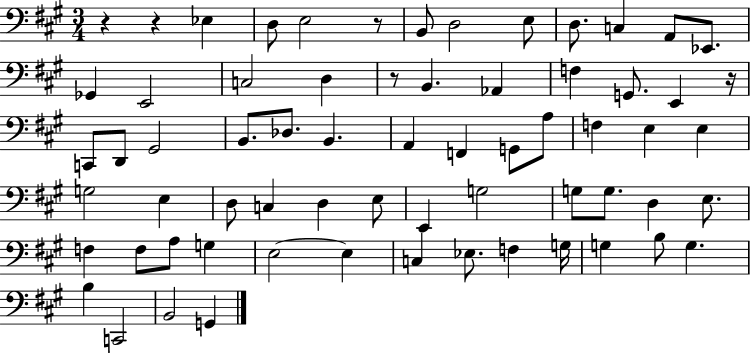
R/q R/q Eb3/q D3/e E3/h R/e B2/e D3/h E3/e D3/e. C3/q A2/e Eb2/e. Gb2/q E2/h C3/h D3/q R/e B2/q. Ab2/q F3/q G2/e. E2/q R/s C2/e D2/e G#2/h B2/e. Db3/e. B2/q. A2/q F2/q G2/e A3/e F3/q E3/q E3/q G3/h E3/q D3/e C3/q D3/q E3/e E2/q G3/h G3/e G3/e. D3/q E3/e. F3/q F3/e A3/e G3/q E3/h E3/q C3/q Eb3/e. F3/q G3/s G3/q B3/e G3/q. B3/q C2/h B2/h G2/q